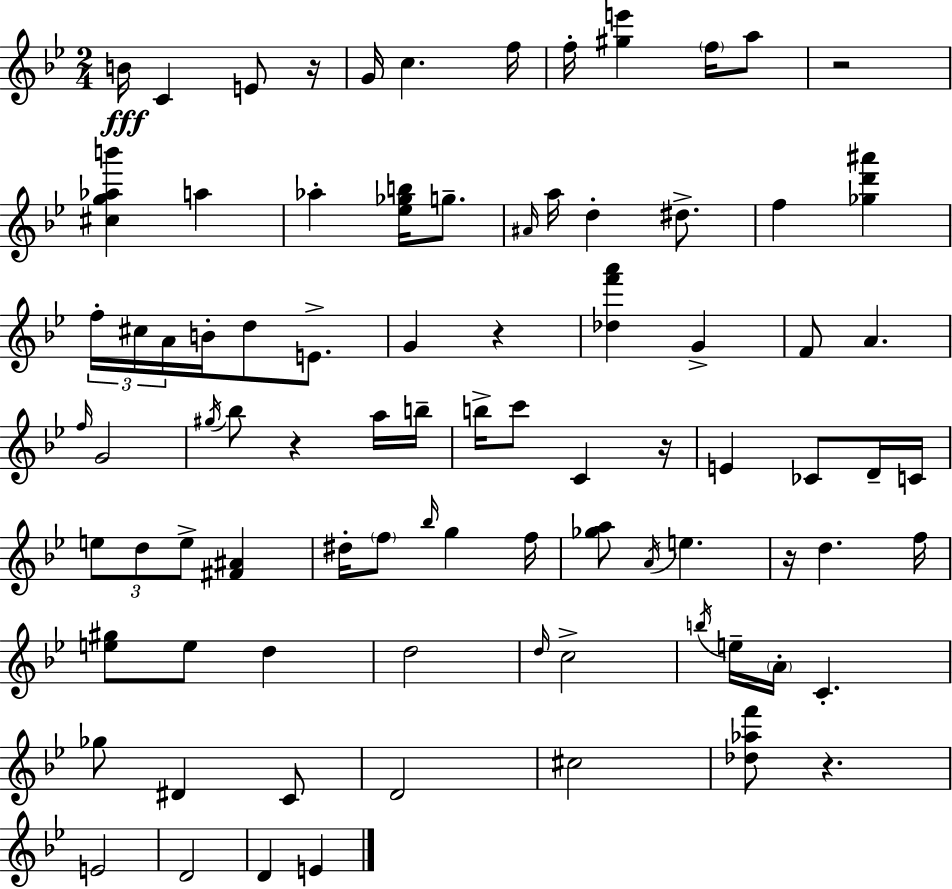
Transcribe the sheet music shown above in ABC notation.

X:1
T:
M:2/4
L:1/8
K:Bb
!fff!=B/2 C2 =E z/2 | G/2 c3 f/2 | .f/2 [^g=e']2 f/2 a | z4 |
[^cg_a=b']2 =a2 | ._a2 [e_g=b]/2 !tenuto!=g3/2 | {^A/2} =a/2 .d2 !accent!^d3/2 | f2 [_gd'^a']2 |
(3.f/2 ^c/2 A/2 .=B/2 d !accent!=E3/2 | G2 z2 | [_df'a']2 !accent!G2 | F A3 |
{f/2} G4 | {/^g/2} b z2 a/2 !tenuto!=b/2 | !accent!=b/2 c' C2 z/2 | =E2 _C !tenuto!D/2 =C/2 |
(3=e d !accent!=e [^F^A]2 | .^d/2 f {b/2} g2 f/2 | [_ga] {/A/2} =e3 | z/2 d3 f/2 |
[=e^g] =e d2 | d4 | {d/2} !accent!c4 | {/=b/2} !tenuto!=e/2 .A/2 .C3 |
_g ^D2 C | D4 | ^c4 | [_d_af'] z3 |
=E4 | D4 | D2 =E2 |]